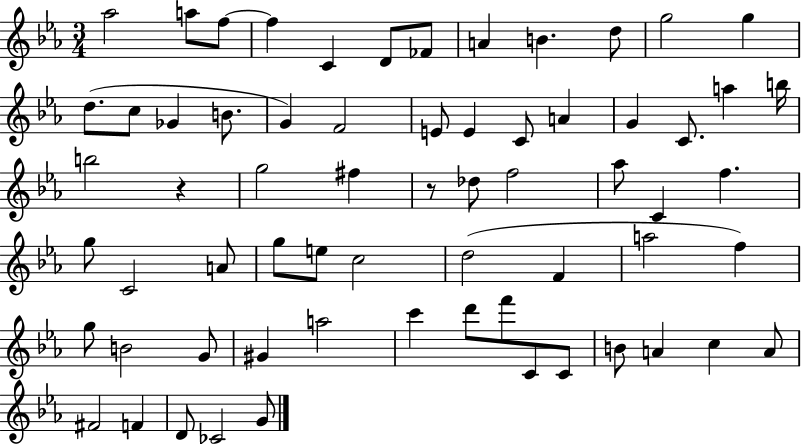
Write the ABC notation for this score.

X:1
T:
M:3/4
L:1/8
K:Eb
a4 =a f- | f2 C2 D _F | =A2 =B3 d | g4 g2 |
(d3/2 c _G2 =B3/2 | G2) F4 | =E =E2 C =A2 | G2 C3/2 =a2 =b/2 |
=b4 z2 | g4 ^f2 | z _d f4 | a C2 f3 |
g C4 =A | g =e c4 | (d4 F2 | =a4 f2) |
g =B4 G | ^G2 =a4 | c'2 d' f' C C | =B =A2 c2 =A |
^F4 =F2 | D _C4 G |]